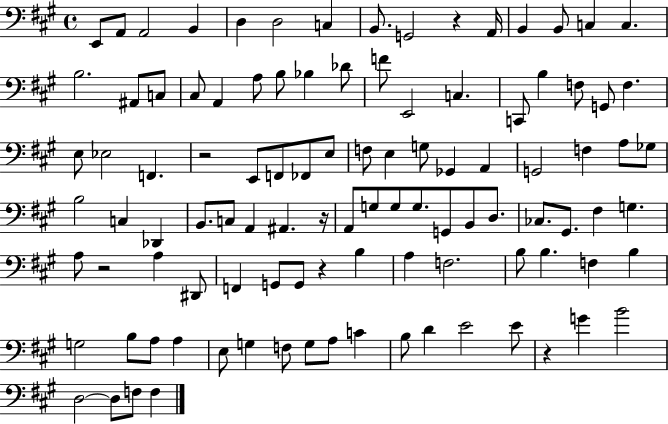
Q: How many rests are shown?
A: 6